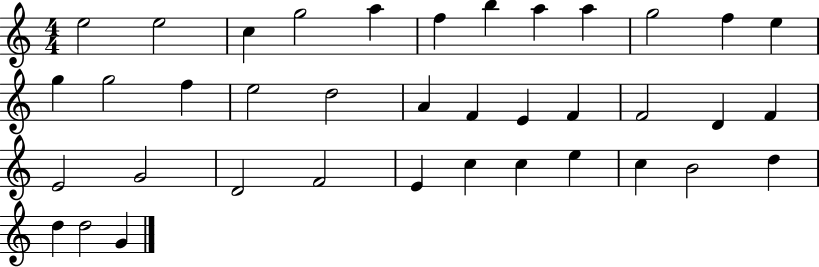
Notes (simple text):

E5/h E5/h C5/q G5/h A5/q F5/q B5/q A5/q A5/q G5/h F5/q E5/q G5/q G5/h F5/q E5/h D5/h A4/q F4/q E4/q F4/q F4/h D4/q F4/q E4/h G4/h D4/h F4/h E4/q C5/q C5/q E5/q C5/q B4/h D5/q D5/q D5/h G4/q